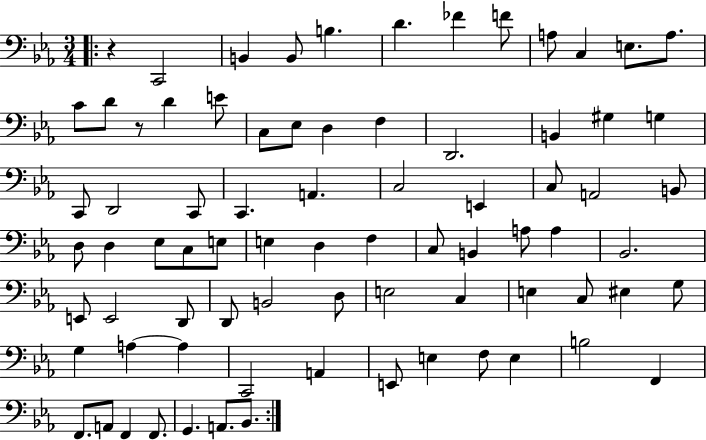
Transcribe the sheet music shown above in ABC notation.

X:1
T:
M:3/4
L:1/8
K:Eb clef=bass
|: z2 C,,4 | =B,,2 =B,, =B,3 | D3 _F2 =F | =A, C,2 =E,3/2 =A,3/2 |
C D z D2 =E | C, E, D,2 F,2 | D,,6 | =B,,2 ^G,2 =G,2 |
C,, D,,4 C,, | C,,3 =A,,3 | C,4 =E,,2 | C, =A,,4 =B,, |
D, D,2 E, C, =E, | =E,2 D,2 F,2 | C, =B,,2 =A, =A,2 | B,,6 |
=E,, =E,,4 D,, | D,, =B,,4 D, | =E,4 C,2 | =E,2 C, ^E,2 G, |
G,2 =A,2- =A,2 | C,,4 =A,,2 | =E,, =E,2 F, =E,2 | =B,4 F,,2 |
F,,3/2 =A,, F,,2 F,,3/2 | G,,3 =A,,3/2 B,,3/2 :|